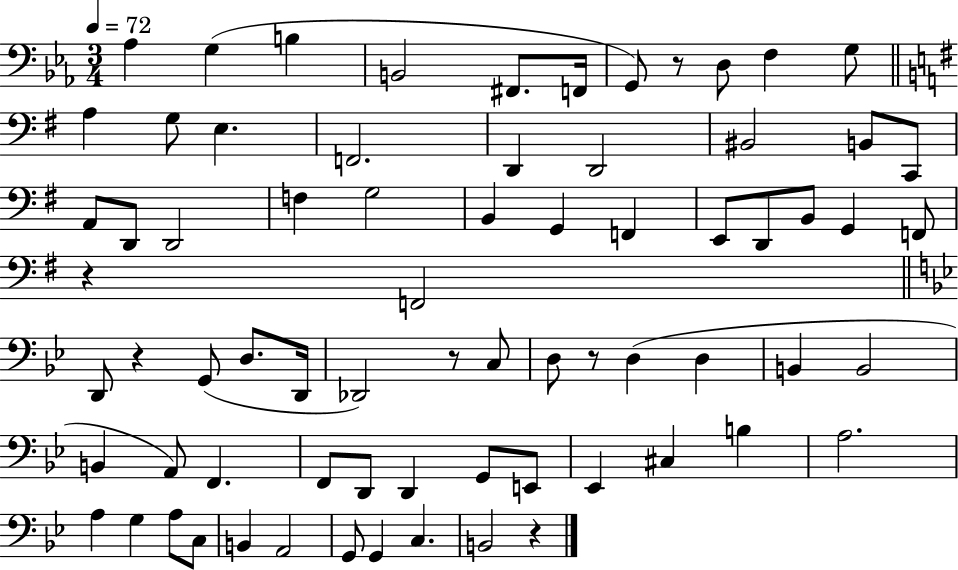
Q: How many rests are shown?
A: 6